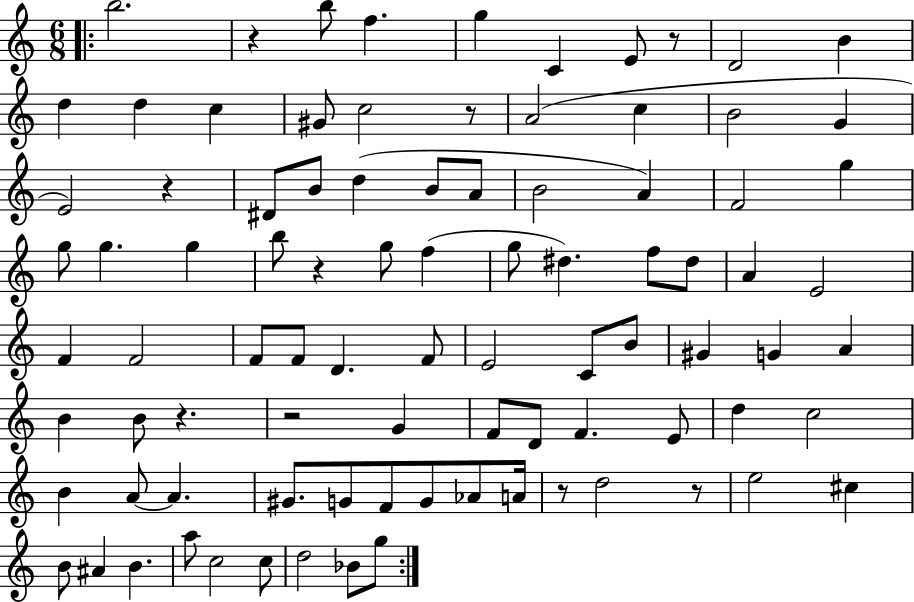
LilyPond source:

{
  \clef treble
  \numericTimeSignature
  \time 6/8
  \key c \major
  \repeat volta 2 { \bar ".|:" b''2. | r4 b''8 f''4. | g''4 c'4 e'8 r8 | d'2 b'4 | \break d''4 d''4 c''4 | gis'8 c''2 r8 | a'2( c''4 | b'2 g'4 | \break e'2) r4 | dis'8 b'8 d''4( b'8 a'8 | b'2 a'4) | f'2 g''4 | \break g''8 g''4. g''4 | b''8 r4 g''8 f''4( | g''8 dis''4.) f''8 dis''8 | a'4 e'2 | \break f'4 f'2 | f'8 f'8 d'4. f'8 | e'2 c'8 b'8 | gis'4 g'4 a'4 | \break b'4 b'8 r4. | r2 g'4 | f'8 d'8 f'4. e'8 | d''4 c''2 | \break b'4 a'8~ a'4. | gis'8. g'8 f'8 g'8 aes'8 a'16 | r8 d''2 r8 | e''2 cis''4 | \break b'8 ais'4 b'4. | a''8 c''2 c''8 | d''2 bes'8 g''8 | }
}